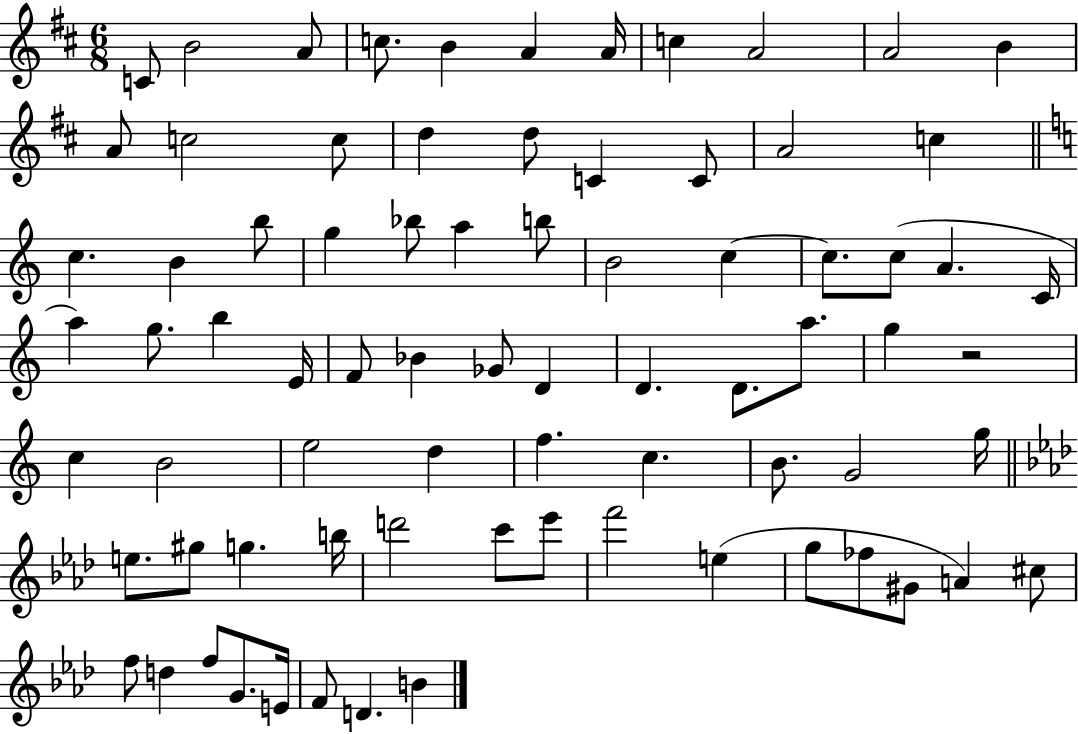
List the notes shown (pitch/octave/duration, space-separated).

C4/e B4/h A4/e C5/e. B4/q A4/q A4/s C5/q A4/h A4/h B4/q A4/e C5/h C5/e D5/q D5/e C4/q C4/e A4/h C5/q C5/q. B4/q B5/e G5/q Bb5/e A5/q B5/e B4/h C5/q C5/e. C5/e A4/q. C4/s A5/q G5/e. B5/q E4/s F4/e Bb4/q Gb4/e D4/q D4/q. D4/e. A5/e. G5/q R/h C5/q B4/h E5/h D5/q F5/q. C5/q. B4/e. G4/h G5/s E5/e. G#5/e G5/q. B5/s D6/h C6/e Eb6/e F6/h E5/q G5/e Fb5/e G#4/e A4/q C#5/e F5/e D5/q F5/e G4/e. E4/s F4/e D4/q. B4/q